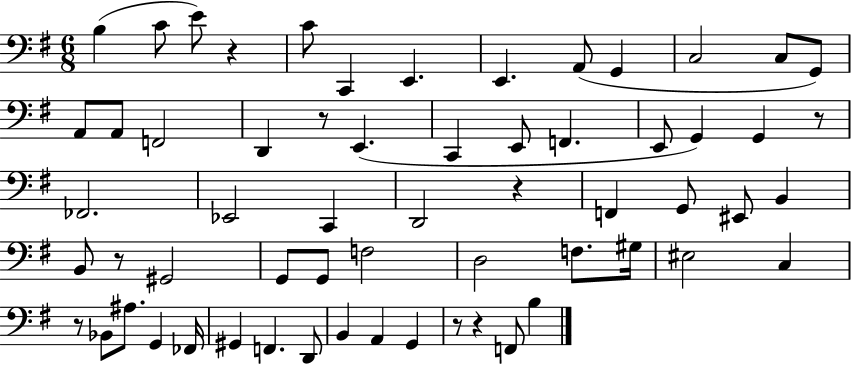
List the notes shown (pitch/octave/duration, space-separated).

B3/q C4/e E4/e R/q C4/e C2/q E2/q. E2/q. A2/e G2/q C3/h C3/e G2/e A2/e A2/e F2/h D2/q R/e E2/q. C2/q E2/e F2/q. E2/e G2/q G2/q R/e Fb2/h. Eb2/h C2/q D2/h R/q F2/q G2/e E#2/e B2/q B2/e R/e G#2/h G2/e G2/e F3/h D3/h F3/e. G#3/s E#3/h C3/q R/e Bb2/e A#3/e. G2/q Fb2/s G#2/q F2/q. D2/e B2/q A2/q G2/q R/e R/q F2/e B3/q